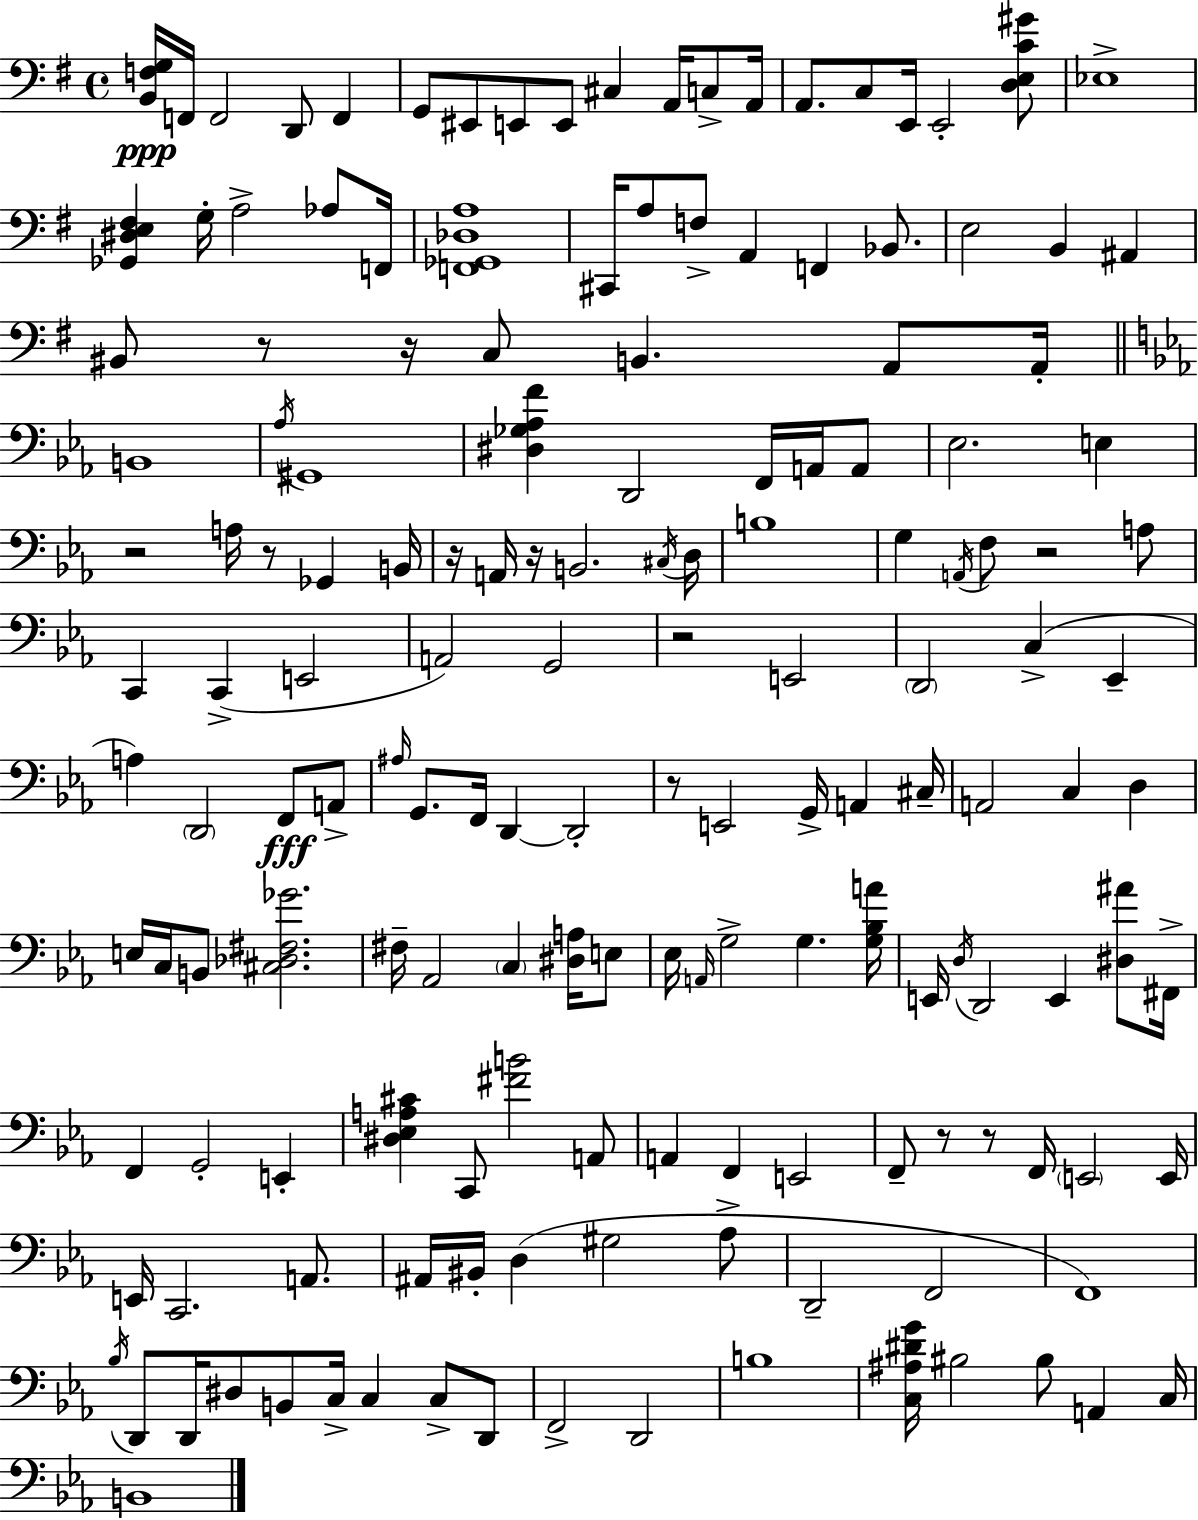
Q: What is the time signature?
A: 4/4